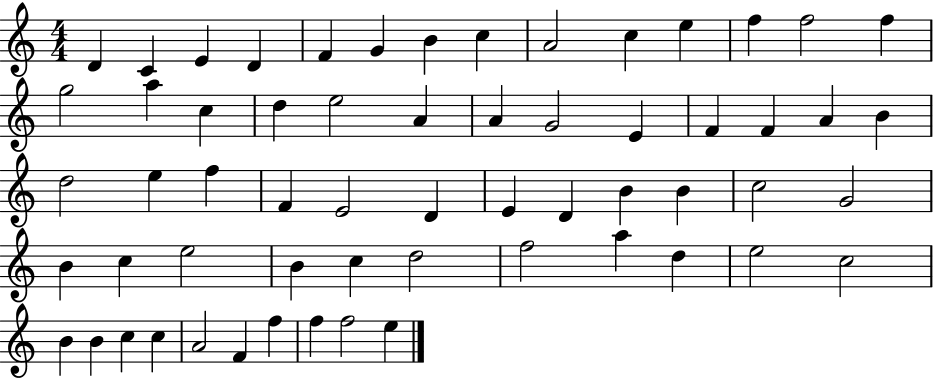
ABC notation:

X:1
T:
M:4/4
L:1/8
K:C
D2 C2 E2 D2 | F2 G2 B2 c2 | A4 c2 e2 | f2 f4 f2 |
g4 a2 c2 | d2 e4 A2 | A2 G4 E2 | F2 F2 A2 B2 |
d4 e2 f2 | F2 E4 D2 | E2 D2 B2 B2 | c4 G4 |
B2 c2 e4 | B2 c2 d4 | f4 a2 d2 | e4 c4 |
B2 B2 c2 c2 | A4 F2 f2 | f2 f4 e2 |]